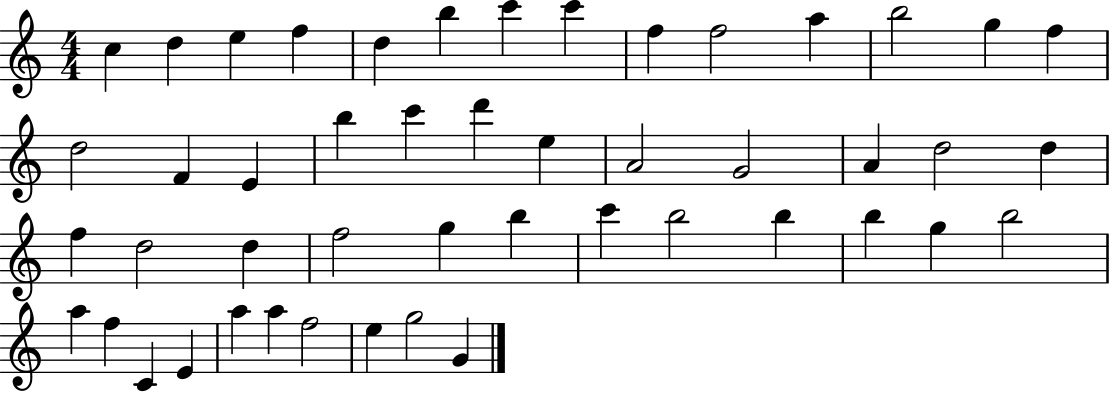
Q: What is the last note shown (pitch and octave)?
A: G4